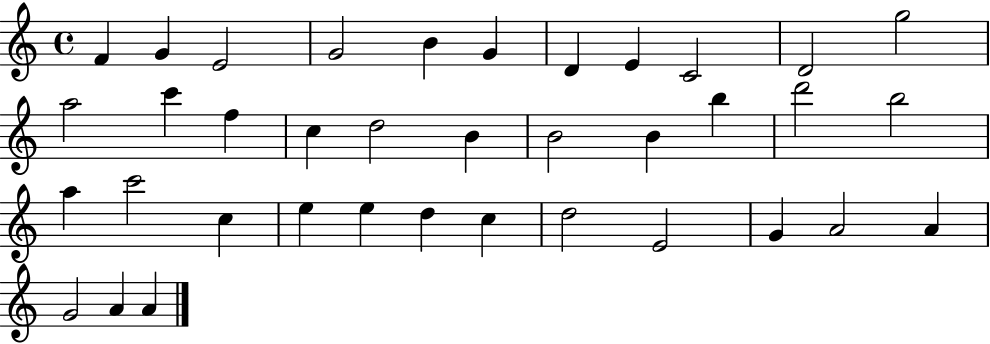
{
  \clef treble
  \time 4/4
  \defaultTimeSignature
  \key c \major
  f'4 g'4 e'2 | g'2 b'4 g'4 | d'4 e'4 c'2 | d'2 g''2 | \break a''2 c'''4 f''4 | c''4 d''2 b'4 | b'2 b'4 b''4 | d'''2 b''2 | \break a''4 c'''2 c''4 | e''4 e''4 d''4 c''4 | d''2 e'2 | g'4 a'2 a'4 | \break g'2 a'4 a'4 | \bar "|."
}